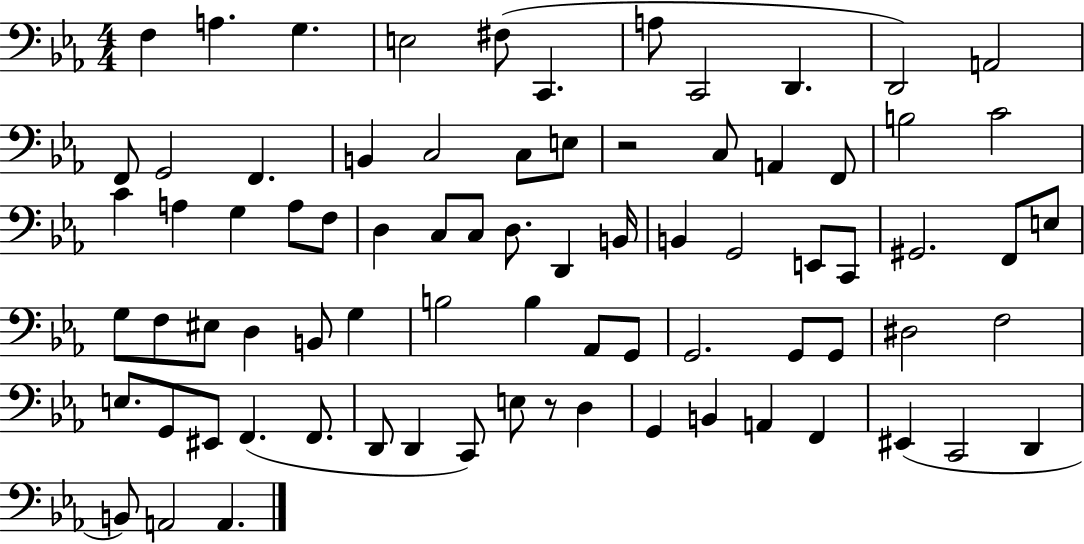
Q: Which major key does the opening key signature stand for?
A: Eb major